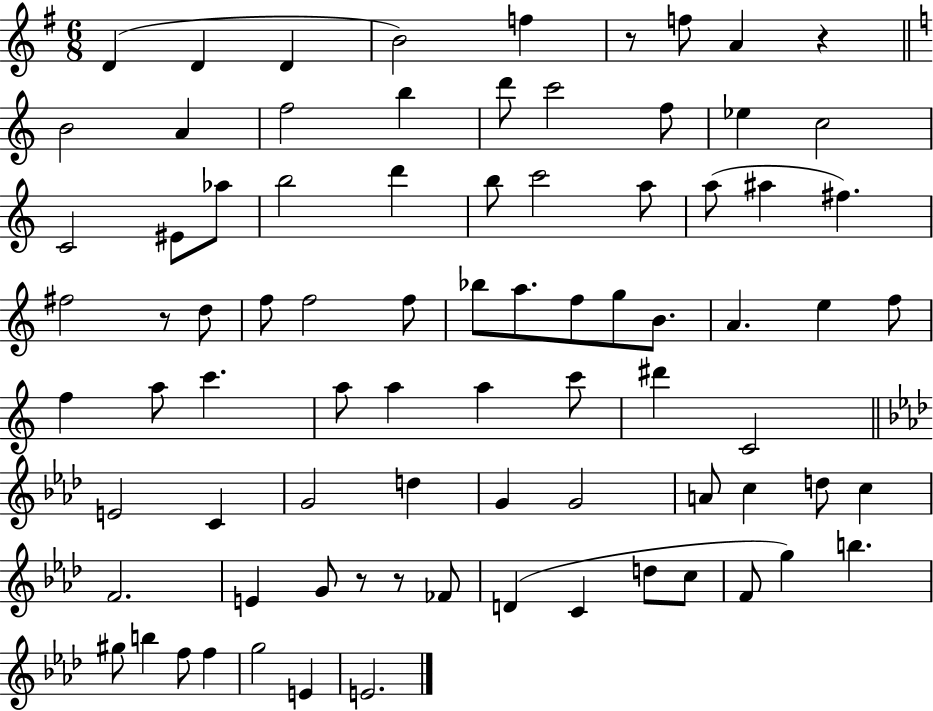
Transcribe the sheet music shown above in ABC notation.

X:1
T:
M:6/8
L:1/8
K:G
(D2 D2 D2 | B4) =f2 | z =f A2 z2 ||
K:C
B4 A2 | f4 b2 | d' c'4 f | _e2 c4 |
C4 ^E _a | b4 d'2 | b c'4 a | (a ^a2 ^f3) |
^f4 z d | f f4 f | _b a3/2 f g =B3/2 | A3 e2 f |
f2 a c'3 | a a2 a2 c' | ^d'2 C4 ||
K:Fm
=E4 C2 | G4 =d2 | G2 G4 | =A c2 =d c2 |
F6 | =E2 G z z _F | (=D2 C2 =d c | F g2) =b3 |
^g =b2 f f2 | g4 =E2 | =E6 |]